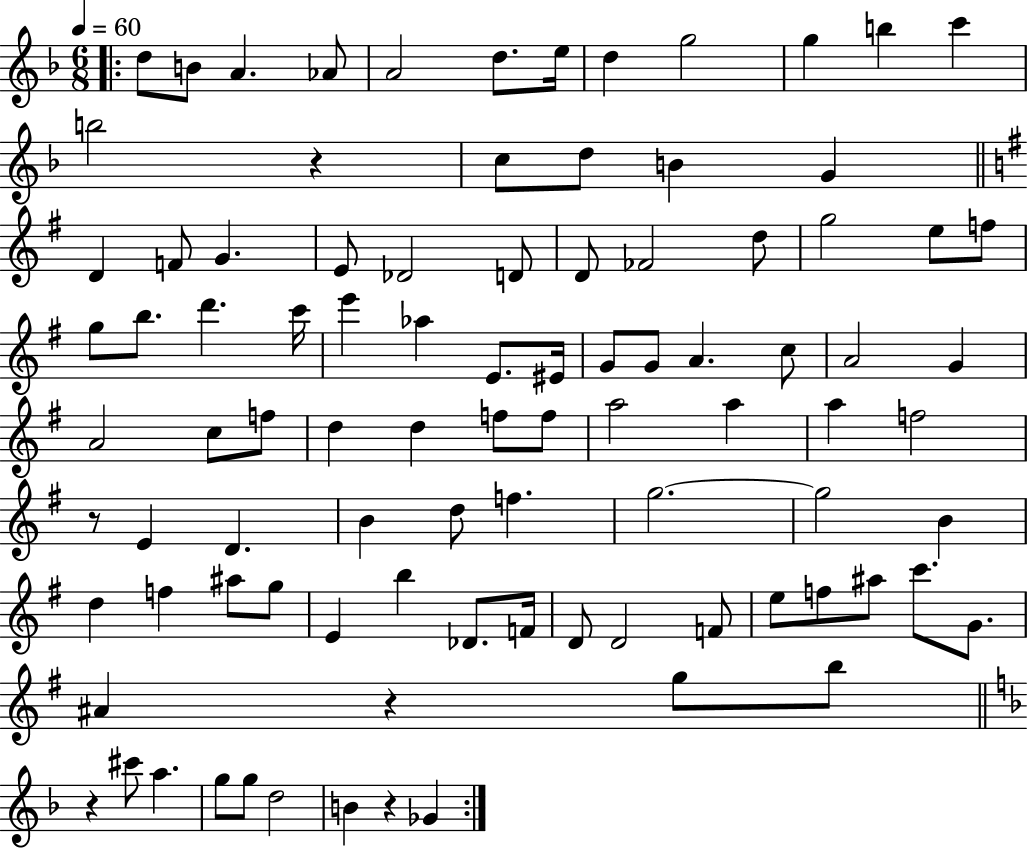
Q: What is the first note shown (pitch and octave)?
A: D5